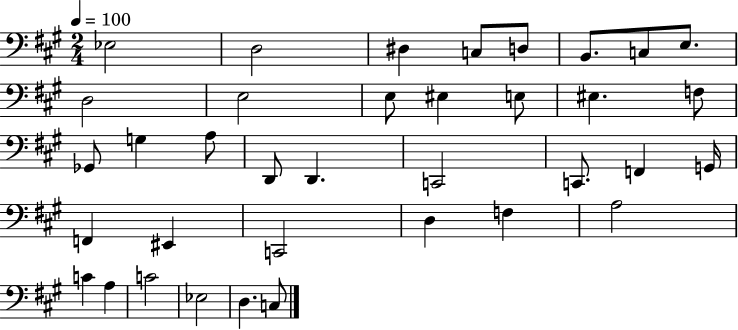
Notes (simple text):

Eb3/h D3/h D#3/q C3/e D3/e B2/e. C3/e E3/e. D3/h E3/h E3/e E#3/q E3/e E#3/q. F3/e Gb2/e G3/q A3/e D2/e D2/q. C2/h C2/e. F2/q G2/s F2/q E#2/q C2/h D3/q F3/q A3/h C4/q A3/q C4/h Eb3/h D3/q. C3/e